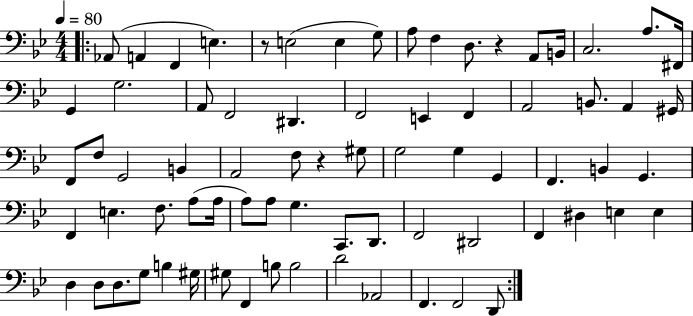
Ab2/e A2/q F2/q E3/q. R/e E3/h E3/q G3/e A3/e F3/q D3/e. R/q A2/e B2/s C3/h. A3/e. F#2/s G2/q G3/h. A2/e F2/h D#2/q. F2/h E2/q F2/q A2/h B2/e. A2/q G#2/s F2/e F3/e G2/h B2/q A2/h F3/e R/q G#3/e G3/h G3/q G2/q F2/q. B2/q G2/q. F2/q E3/q. F3/e. A3/e A3/s A3/e A3/e G3/q. C2/e. D2/e. F2/h D#2/h F2/q D#3/q E3/q E3/q D3/q D3/e D3/e. G3/e B3/q G#3/s G#3/e F2/q B3/e B3/h D4/h Ab2/h F2/q. F2/h D2/e